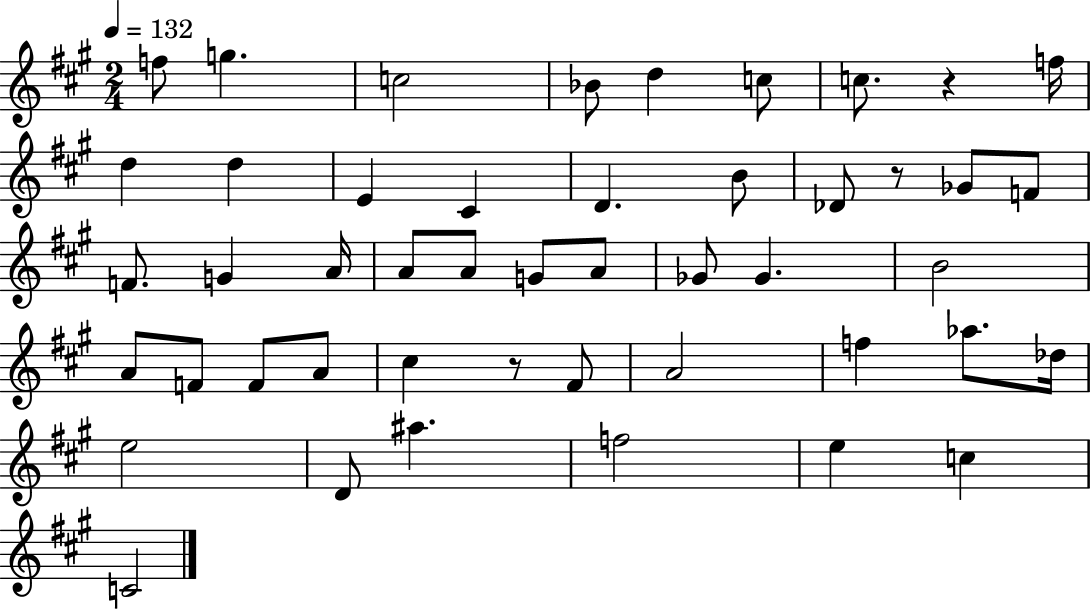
X:1
T:
M:2/4
L:1/8
Q:1/4=132
K:A
=f =g3 | =c4 | _B d2 =c | =c3/2 z2 =f/2 |
d2 d2 | E2 C2 | D3 B | _D z _G =F |
=F3/2 =G2 A/2 | A A =G A | _G _G3 | B4 |
A =F =F A | c2 z F | A4 | =f2 _a3/2 _d/2 |
e4 | D ^a3 | =f4 | e2 =c2 |
=C4 |]